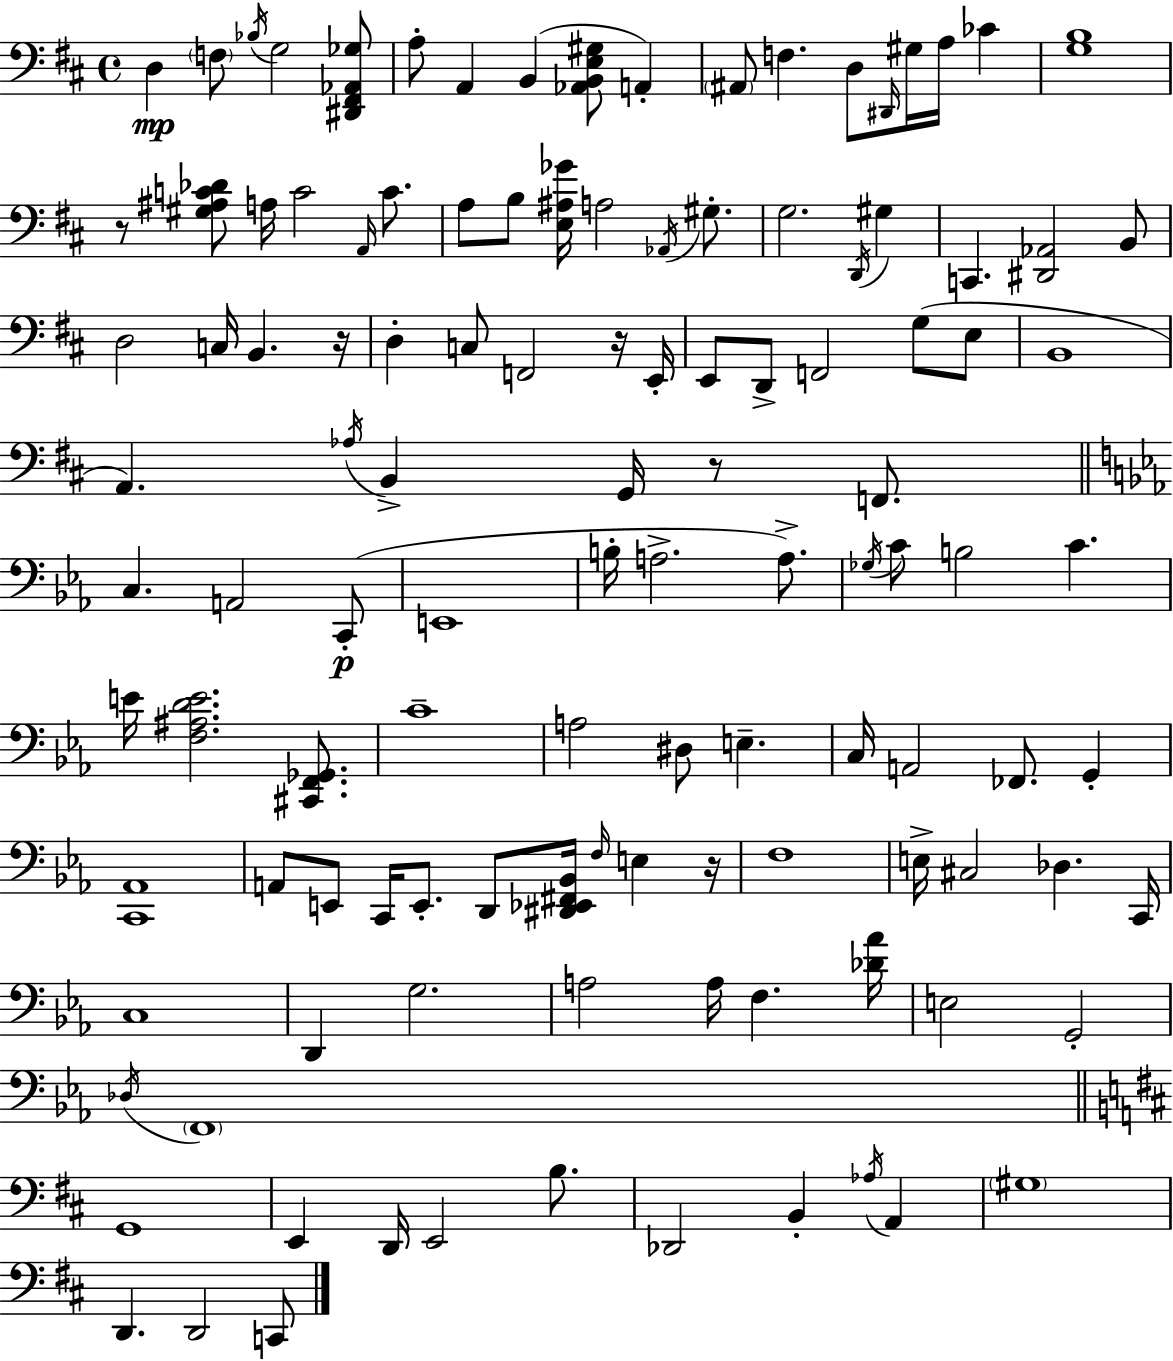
{
  \clef bass
  \time 4/4
  \defaultTimeSignature
  \key d \major
  d4\mp \parenthesize f8 \acciaccatura { bes16 } g2 <dis, fis, aes, ges>8 | a8-. a,4 b,4( <aes, b, e gis>8 a,4-.) | \parenthesize ais,8 f4. d8 \grace { dis,16 } gis16 a16 ces'4 | <g b>1 | \break r8 <gis ais c' des'>8 a16 c'2 \grace { a,16 } c'8. | a8 b8 <e ais ges'>16 a2 \acciaccatura { aes,16 } gis8.-. | g2. \acciaccatura { d,16 } gis4 | c,4. <dis, aes,>2 b,8 | \break d2 c16 b,4. r16 | d4-. c8 f,2 r16 e,16-. | e,8 d,8-> f,2 g8( e8 | b,1 | \break a,4.) \acciaccatura { aes16 } b,4-> g,16 r8 f,8. | \bar "||" \break \key ees \major c4. a,2 c,8-.(\p | e,1 | b16-. a2.-> a8.->) | \acciaccatura { ges16 } c'8 b2 c'4. | \break e'16 <f ais d' e'>2. <cis, f, ges,>8. | c'1-- | a2 dis8 e4.-- | c16 a,2 fes,8. g,4-. | \break <c, aes,>1 | a,8 e,8 c,16 e,8.-. d,8 <dis, ees, fis, bes,>16 \grace { f16 } e4 r16 | f1 | e16-> cis2 des4. c,16 | \break c1 | d,4 g2. | a2 a16 f4. <des' aes'>16 | e2 g,2-. | \break \acciaccatura { des16 } \parenthesize f,1 | \bar "||" \break \key b \minor g,1 | e,4 d,16 e,2 b8. | des,2 b,4-. \acciaccatura { aes16 } a,4 | \parenthesize gis1 | \break d,4. d,2 c,8 | \bar "|."
}